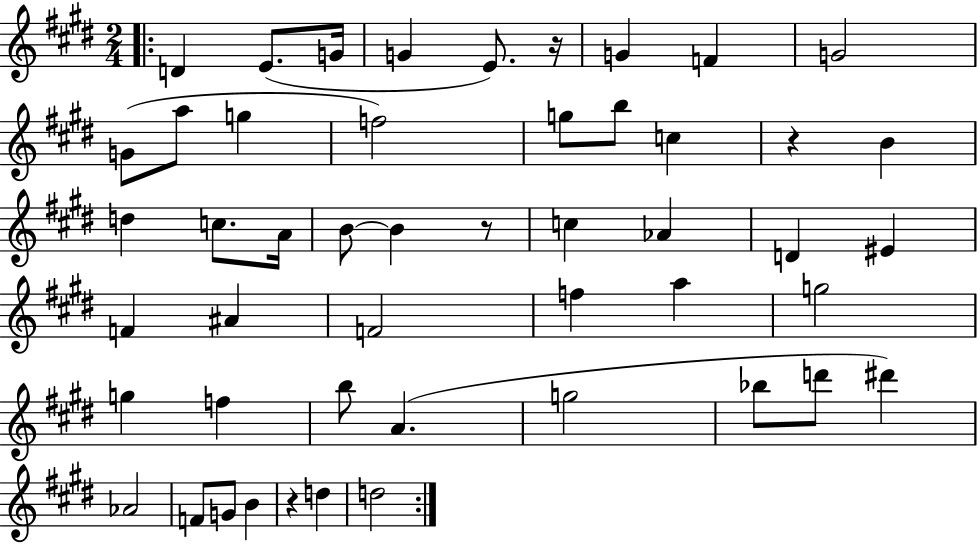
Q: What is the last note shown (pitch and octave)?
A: D5